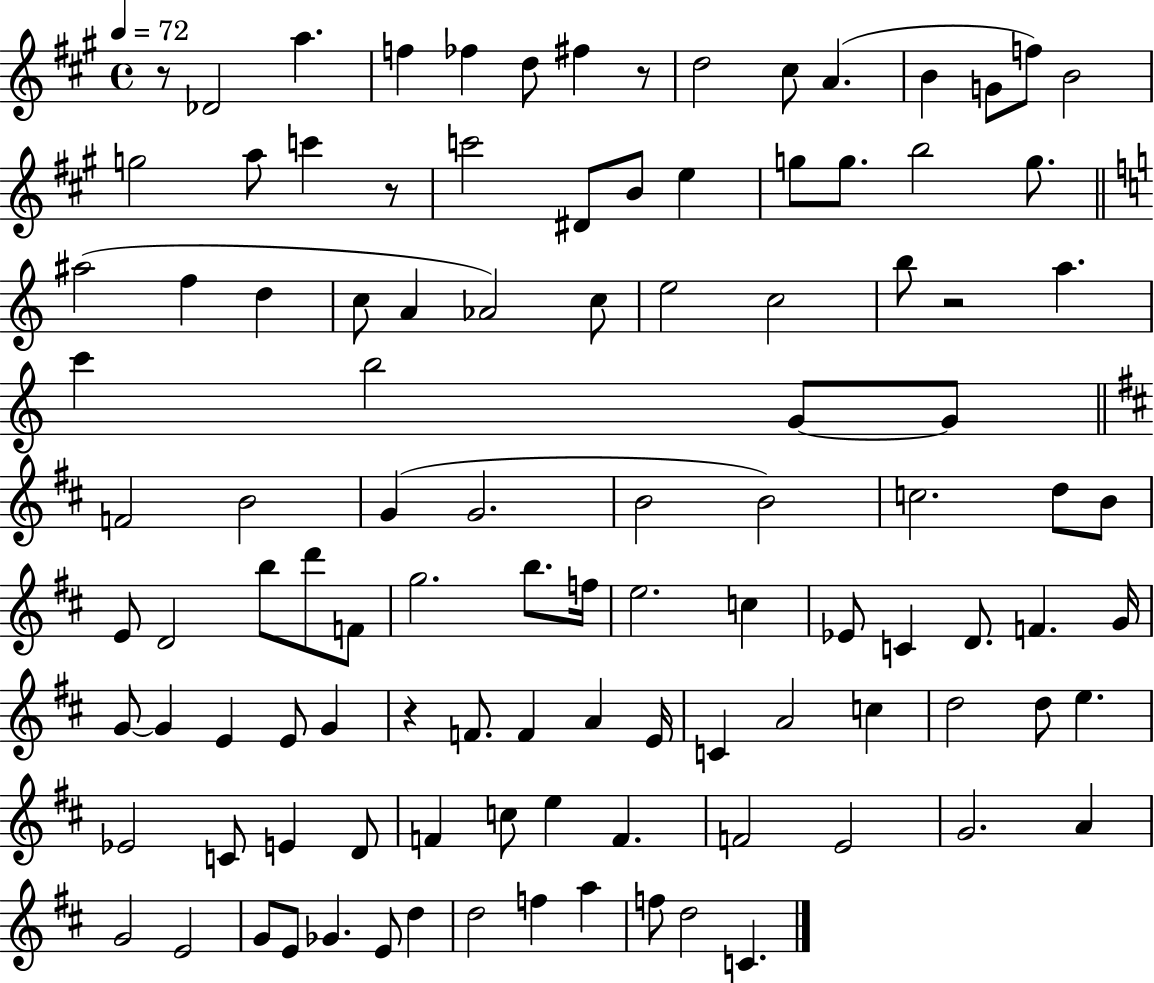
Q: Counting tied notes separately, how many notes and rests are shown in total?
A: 108